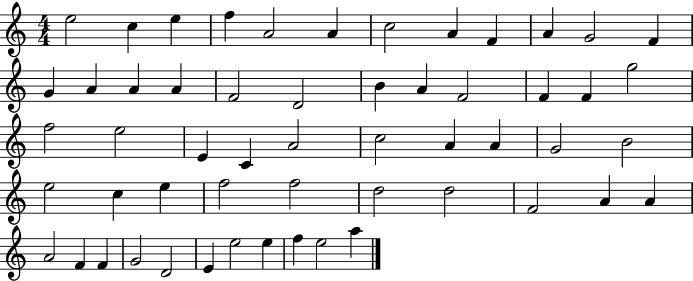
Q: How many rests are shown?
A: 0